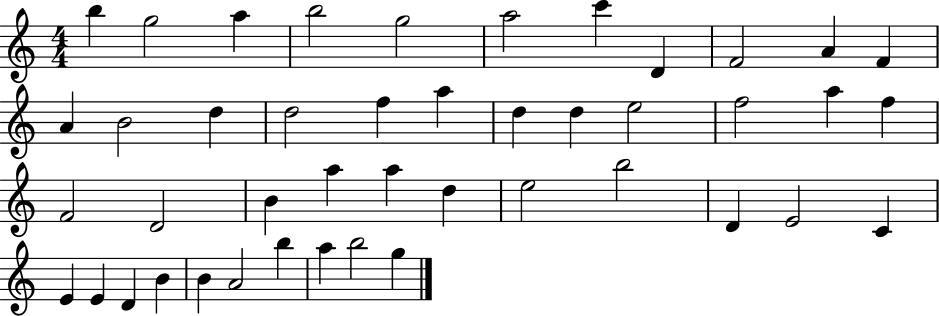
{
  \clef treble
  \numericTimeSignature
  \time 4/4
  \key c \major
  b''4 g''2 a''4 | b''2 g''2 | a''2 c'''4 d'4 | f'2 a'4 f'4 | \break a'4 b'2 d''4 | d''2 f''4 a''4 | d''4 d''4 e''2 | f''2 a''4 f''4 | \break f'2 d'2 | b'4 a''4 a''4 d''4 | e''2 b''2 | d'4 e'2 c'4 | \break e'4 e'4 d'4 b'4 | b'4 a'2 b''4 | a''4 b''2 g''4 | \bar "|."
}